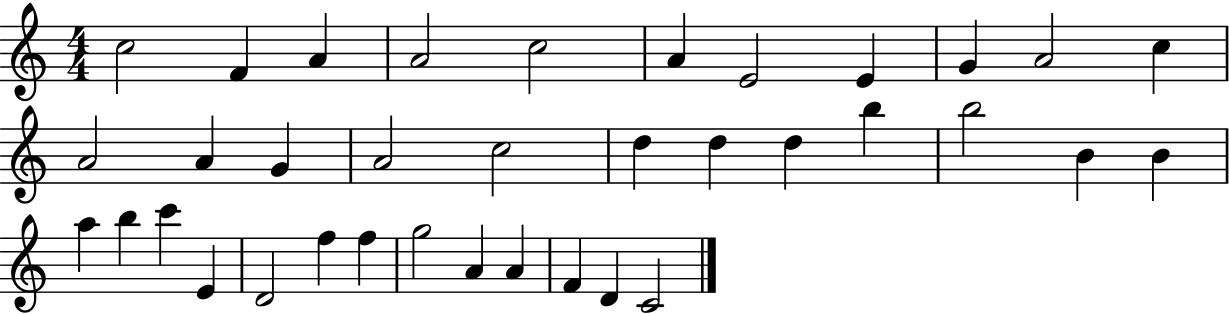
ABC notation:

X:1
T:
M:4/4
L:1/8
K:C
c4 F2 A2 | A4 c4 | A2 E4 E2 | G2 A4 c2 |
A4 A2 G2 | A4 c4 | d2 d2 d2 b2 | b4 B2 B2 |
a2 b2 c'2 E2 | D4 f2 f2 | g4 A2 A2 | F2 D2 C4 |]